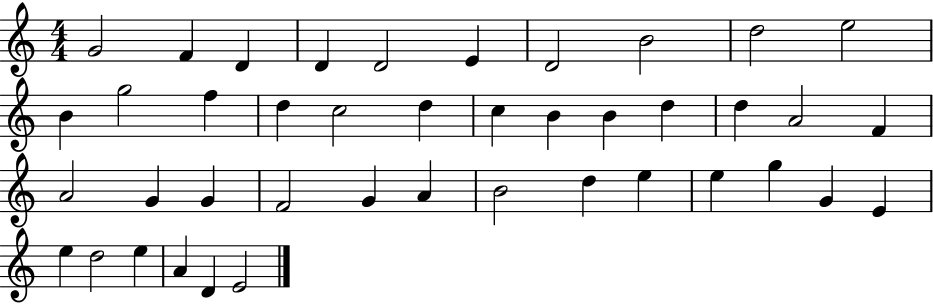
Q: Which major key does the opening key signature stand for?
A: C major